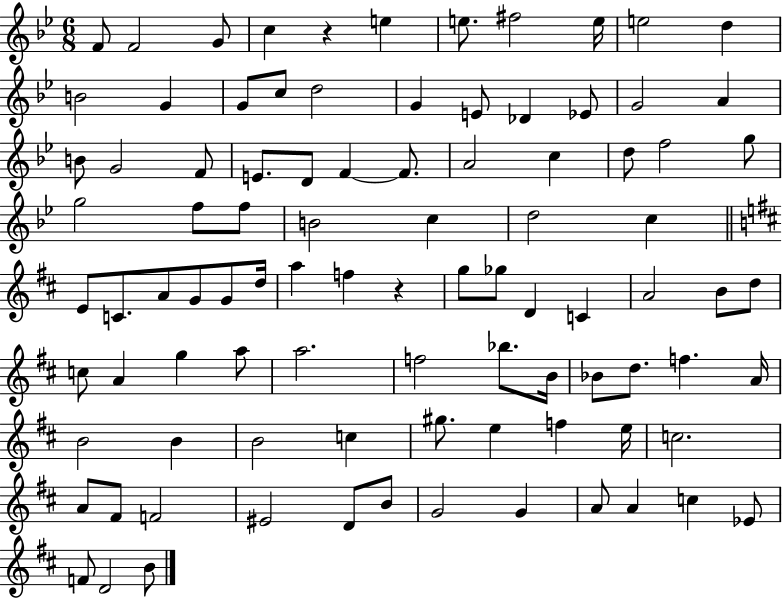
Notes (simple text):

F4/e F4/h G4/e C5/q R/q E5/q E5/e. F#5/h E5/s E5/h D5/q B4/h G4/q G4/e C5/e D5/h G4/q E4/e Db4/q Eb4/e G4/h A4/q B4/e G4/h F4/e E4/e. D4/e F4/q F4/e. A4/h C5/q D5/e F5/h G5/e G5/h F5/e F5/e B4/h C5/q D5/h C5/q E4/e C4/e. A4/e G4/e G4/e D5/s A5/q F5/q R/q G5/e Gb5/e D4/q C4/q A4/h B4/e D5/e C5/e A4/q G5/q A5/e A5/h. F5/h Bb5/e. B4/s Bb4/e D5/e. F5/q. A4/s B4/h B4/q B4/h C5/q G#5/e. E5/q F5/q E5/s C5/h. A4/e F#4/e F4/h E#4/h D4/e B4/e G4/h G4/q A4/e A4/q C5/q Eb4/e F4/e D4/h B4/e